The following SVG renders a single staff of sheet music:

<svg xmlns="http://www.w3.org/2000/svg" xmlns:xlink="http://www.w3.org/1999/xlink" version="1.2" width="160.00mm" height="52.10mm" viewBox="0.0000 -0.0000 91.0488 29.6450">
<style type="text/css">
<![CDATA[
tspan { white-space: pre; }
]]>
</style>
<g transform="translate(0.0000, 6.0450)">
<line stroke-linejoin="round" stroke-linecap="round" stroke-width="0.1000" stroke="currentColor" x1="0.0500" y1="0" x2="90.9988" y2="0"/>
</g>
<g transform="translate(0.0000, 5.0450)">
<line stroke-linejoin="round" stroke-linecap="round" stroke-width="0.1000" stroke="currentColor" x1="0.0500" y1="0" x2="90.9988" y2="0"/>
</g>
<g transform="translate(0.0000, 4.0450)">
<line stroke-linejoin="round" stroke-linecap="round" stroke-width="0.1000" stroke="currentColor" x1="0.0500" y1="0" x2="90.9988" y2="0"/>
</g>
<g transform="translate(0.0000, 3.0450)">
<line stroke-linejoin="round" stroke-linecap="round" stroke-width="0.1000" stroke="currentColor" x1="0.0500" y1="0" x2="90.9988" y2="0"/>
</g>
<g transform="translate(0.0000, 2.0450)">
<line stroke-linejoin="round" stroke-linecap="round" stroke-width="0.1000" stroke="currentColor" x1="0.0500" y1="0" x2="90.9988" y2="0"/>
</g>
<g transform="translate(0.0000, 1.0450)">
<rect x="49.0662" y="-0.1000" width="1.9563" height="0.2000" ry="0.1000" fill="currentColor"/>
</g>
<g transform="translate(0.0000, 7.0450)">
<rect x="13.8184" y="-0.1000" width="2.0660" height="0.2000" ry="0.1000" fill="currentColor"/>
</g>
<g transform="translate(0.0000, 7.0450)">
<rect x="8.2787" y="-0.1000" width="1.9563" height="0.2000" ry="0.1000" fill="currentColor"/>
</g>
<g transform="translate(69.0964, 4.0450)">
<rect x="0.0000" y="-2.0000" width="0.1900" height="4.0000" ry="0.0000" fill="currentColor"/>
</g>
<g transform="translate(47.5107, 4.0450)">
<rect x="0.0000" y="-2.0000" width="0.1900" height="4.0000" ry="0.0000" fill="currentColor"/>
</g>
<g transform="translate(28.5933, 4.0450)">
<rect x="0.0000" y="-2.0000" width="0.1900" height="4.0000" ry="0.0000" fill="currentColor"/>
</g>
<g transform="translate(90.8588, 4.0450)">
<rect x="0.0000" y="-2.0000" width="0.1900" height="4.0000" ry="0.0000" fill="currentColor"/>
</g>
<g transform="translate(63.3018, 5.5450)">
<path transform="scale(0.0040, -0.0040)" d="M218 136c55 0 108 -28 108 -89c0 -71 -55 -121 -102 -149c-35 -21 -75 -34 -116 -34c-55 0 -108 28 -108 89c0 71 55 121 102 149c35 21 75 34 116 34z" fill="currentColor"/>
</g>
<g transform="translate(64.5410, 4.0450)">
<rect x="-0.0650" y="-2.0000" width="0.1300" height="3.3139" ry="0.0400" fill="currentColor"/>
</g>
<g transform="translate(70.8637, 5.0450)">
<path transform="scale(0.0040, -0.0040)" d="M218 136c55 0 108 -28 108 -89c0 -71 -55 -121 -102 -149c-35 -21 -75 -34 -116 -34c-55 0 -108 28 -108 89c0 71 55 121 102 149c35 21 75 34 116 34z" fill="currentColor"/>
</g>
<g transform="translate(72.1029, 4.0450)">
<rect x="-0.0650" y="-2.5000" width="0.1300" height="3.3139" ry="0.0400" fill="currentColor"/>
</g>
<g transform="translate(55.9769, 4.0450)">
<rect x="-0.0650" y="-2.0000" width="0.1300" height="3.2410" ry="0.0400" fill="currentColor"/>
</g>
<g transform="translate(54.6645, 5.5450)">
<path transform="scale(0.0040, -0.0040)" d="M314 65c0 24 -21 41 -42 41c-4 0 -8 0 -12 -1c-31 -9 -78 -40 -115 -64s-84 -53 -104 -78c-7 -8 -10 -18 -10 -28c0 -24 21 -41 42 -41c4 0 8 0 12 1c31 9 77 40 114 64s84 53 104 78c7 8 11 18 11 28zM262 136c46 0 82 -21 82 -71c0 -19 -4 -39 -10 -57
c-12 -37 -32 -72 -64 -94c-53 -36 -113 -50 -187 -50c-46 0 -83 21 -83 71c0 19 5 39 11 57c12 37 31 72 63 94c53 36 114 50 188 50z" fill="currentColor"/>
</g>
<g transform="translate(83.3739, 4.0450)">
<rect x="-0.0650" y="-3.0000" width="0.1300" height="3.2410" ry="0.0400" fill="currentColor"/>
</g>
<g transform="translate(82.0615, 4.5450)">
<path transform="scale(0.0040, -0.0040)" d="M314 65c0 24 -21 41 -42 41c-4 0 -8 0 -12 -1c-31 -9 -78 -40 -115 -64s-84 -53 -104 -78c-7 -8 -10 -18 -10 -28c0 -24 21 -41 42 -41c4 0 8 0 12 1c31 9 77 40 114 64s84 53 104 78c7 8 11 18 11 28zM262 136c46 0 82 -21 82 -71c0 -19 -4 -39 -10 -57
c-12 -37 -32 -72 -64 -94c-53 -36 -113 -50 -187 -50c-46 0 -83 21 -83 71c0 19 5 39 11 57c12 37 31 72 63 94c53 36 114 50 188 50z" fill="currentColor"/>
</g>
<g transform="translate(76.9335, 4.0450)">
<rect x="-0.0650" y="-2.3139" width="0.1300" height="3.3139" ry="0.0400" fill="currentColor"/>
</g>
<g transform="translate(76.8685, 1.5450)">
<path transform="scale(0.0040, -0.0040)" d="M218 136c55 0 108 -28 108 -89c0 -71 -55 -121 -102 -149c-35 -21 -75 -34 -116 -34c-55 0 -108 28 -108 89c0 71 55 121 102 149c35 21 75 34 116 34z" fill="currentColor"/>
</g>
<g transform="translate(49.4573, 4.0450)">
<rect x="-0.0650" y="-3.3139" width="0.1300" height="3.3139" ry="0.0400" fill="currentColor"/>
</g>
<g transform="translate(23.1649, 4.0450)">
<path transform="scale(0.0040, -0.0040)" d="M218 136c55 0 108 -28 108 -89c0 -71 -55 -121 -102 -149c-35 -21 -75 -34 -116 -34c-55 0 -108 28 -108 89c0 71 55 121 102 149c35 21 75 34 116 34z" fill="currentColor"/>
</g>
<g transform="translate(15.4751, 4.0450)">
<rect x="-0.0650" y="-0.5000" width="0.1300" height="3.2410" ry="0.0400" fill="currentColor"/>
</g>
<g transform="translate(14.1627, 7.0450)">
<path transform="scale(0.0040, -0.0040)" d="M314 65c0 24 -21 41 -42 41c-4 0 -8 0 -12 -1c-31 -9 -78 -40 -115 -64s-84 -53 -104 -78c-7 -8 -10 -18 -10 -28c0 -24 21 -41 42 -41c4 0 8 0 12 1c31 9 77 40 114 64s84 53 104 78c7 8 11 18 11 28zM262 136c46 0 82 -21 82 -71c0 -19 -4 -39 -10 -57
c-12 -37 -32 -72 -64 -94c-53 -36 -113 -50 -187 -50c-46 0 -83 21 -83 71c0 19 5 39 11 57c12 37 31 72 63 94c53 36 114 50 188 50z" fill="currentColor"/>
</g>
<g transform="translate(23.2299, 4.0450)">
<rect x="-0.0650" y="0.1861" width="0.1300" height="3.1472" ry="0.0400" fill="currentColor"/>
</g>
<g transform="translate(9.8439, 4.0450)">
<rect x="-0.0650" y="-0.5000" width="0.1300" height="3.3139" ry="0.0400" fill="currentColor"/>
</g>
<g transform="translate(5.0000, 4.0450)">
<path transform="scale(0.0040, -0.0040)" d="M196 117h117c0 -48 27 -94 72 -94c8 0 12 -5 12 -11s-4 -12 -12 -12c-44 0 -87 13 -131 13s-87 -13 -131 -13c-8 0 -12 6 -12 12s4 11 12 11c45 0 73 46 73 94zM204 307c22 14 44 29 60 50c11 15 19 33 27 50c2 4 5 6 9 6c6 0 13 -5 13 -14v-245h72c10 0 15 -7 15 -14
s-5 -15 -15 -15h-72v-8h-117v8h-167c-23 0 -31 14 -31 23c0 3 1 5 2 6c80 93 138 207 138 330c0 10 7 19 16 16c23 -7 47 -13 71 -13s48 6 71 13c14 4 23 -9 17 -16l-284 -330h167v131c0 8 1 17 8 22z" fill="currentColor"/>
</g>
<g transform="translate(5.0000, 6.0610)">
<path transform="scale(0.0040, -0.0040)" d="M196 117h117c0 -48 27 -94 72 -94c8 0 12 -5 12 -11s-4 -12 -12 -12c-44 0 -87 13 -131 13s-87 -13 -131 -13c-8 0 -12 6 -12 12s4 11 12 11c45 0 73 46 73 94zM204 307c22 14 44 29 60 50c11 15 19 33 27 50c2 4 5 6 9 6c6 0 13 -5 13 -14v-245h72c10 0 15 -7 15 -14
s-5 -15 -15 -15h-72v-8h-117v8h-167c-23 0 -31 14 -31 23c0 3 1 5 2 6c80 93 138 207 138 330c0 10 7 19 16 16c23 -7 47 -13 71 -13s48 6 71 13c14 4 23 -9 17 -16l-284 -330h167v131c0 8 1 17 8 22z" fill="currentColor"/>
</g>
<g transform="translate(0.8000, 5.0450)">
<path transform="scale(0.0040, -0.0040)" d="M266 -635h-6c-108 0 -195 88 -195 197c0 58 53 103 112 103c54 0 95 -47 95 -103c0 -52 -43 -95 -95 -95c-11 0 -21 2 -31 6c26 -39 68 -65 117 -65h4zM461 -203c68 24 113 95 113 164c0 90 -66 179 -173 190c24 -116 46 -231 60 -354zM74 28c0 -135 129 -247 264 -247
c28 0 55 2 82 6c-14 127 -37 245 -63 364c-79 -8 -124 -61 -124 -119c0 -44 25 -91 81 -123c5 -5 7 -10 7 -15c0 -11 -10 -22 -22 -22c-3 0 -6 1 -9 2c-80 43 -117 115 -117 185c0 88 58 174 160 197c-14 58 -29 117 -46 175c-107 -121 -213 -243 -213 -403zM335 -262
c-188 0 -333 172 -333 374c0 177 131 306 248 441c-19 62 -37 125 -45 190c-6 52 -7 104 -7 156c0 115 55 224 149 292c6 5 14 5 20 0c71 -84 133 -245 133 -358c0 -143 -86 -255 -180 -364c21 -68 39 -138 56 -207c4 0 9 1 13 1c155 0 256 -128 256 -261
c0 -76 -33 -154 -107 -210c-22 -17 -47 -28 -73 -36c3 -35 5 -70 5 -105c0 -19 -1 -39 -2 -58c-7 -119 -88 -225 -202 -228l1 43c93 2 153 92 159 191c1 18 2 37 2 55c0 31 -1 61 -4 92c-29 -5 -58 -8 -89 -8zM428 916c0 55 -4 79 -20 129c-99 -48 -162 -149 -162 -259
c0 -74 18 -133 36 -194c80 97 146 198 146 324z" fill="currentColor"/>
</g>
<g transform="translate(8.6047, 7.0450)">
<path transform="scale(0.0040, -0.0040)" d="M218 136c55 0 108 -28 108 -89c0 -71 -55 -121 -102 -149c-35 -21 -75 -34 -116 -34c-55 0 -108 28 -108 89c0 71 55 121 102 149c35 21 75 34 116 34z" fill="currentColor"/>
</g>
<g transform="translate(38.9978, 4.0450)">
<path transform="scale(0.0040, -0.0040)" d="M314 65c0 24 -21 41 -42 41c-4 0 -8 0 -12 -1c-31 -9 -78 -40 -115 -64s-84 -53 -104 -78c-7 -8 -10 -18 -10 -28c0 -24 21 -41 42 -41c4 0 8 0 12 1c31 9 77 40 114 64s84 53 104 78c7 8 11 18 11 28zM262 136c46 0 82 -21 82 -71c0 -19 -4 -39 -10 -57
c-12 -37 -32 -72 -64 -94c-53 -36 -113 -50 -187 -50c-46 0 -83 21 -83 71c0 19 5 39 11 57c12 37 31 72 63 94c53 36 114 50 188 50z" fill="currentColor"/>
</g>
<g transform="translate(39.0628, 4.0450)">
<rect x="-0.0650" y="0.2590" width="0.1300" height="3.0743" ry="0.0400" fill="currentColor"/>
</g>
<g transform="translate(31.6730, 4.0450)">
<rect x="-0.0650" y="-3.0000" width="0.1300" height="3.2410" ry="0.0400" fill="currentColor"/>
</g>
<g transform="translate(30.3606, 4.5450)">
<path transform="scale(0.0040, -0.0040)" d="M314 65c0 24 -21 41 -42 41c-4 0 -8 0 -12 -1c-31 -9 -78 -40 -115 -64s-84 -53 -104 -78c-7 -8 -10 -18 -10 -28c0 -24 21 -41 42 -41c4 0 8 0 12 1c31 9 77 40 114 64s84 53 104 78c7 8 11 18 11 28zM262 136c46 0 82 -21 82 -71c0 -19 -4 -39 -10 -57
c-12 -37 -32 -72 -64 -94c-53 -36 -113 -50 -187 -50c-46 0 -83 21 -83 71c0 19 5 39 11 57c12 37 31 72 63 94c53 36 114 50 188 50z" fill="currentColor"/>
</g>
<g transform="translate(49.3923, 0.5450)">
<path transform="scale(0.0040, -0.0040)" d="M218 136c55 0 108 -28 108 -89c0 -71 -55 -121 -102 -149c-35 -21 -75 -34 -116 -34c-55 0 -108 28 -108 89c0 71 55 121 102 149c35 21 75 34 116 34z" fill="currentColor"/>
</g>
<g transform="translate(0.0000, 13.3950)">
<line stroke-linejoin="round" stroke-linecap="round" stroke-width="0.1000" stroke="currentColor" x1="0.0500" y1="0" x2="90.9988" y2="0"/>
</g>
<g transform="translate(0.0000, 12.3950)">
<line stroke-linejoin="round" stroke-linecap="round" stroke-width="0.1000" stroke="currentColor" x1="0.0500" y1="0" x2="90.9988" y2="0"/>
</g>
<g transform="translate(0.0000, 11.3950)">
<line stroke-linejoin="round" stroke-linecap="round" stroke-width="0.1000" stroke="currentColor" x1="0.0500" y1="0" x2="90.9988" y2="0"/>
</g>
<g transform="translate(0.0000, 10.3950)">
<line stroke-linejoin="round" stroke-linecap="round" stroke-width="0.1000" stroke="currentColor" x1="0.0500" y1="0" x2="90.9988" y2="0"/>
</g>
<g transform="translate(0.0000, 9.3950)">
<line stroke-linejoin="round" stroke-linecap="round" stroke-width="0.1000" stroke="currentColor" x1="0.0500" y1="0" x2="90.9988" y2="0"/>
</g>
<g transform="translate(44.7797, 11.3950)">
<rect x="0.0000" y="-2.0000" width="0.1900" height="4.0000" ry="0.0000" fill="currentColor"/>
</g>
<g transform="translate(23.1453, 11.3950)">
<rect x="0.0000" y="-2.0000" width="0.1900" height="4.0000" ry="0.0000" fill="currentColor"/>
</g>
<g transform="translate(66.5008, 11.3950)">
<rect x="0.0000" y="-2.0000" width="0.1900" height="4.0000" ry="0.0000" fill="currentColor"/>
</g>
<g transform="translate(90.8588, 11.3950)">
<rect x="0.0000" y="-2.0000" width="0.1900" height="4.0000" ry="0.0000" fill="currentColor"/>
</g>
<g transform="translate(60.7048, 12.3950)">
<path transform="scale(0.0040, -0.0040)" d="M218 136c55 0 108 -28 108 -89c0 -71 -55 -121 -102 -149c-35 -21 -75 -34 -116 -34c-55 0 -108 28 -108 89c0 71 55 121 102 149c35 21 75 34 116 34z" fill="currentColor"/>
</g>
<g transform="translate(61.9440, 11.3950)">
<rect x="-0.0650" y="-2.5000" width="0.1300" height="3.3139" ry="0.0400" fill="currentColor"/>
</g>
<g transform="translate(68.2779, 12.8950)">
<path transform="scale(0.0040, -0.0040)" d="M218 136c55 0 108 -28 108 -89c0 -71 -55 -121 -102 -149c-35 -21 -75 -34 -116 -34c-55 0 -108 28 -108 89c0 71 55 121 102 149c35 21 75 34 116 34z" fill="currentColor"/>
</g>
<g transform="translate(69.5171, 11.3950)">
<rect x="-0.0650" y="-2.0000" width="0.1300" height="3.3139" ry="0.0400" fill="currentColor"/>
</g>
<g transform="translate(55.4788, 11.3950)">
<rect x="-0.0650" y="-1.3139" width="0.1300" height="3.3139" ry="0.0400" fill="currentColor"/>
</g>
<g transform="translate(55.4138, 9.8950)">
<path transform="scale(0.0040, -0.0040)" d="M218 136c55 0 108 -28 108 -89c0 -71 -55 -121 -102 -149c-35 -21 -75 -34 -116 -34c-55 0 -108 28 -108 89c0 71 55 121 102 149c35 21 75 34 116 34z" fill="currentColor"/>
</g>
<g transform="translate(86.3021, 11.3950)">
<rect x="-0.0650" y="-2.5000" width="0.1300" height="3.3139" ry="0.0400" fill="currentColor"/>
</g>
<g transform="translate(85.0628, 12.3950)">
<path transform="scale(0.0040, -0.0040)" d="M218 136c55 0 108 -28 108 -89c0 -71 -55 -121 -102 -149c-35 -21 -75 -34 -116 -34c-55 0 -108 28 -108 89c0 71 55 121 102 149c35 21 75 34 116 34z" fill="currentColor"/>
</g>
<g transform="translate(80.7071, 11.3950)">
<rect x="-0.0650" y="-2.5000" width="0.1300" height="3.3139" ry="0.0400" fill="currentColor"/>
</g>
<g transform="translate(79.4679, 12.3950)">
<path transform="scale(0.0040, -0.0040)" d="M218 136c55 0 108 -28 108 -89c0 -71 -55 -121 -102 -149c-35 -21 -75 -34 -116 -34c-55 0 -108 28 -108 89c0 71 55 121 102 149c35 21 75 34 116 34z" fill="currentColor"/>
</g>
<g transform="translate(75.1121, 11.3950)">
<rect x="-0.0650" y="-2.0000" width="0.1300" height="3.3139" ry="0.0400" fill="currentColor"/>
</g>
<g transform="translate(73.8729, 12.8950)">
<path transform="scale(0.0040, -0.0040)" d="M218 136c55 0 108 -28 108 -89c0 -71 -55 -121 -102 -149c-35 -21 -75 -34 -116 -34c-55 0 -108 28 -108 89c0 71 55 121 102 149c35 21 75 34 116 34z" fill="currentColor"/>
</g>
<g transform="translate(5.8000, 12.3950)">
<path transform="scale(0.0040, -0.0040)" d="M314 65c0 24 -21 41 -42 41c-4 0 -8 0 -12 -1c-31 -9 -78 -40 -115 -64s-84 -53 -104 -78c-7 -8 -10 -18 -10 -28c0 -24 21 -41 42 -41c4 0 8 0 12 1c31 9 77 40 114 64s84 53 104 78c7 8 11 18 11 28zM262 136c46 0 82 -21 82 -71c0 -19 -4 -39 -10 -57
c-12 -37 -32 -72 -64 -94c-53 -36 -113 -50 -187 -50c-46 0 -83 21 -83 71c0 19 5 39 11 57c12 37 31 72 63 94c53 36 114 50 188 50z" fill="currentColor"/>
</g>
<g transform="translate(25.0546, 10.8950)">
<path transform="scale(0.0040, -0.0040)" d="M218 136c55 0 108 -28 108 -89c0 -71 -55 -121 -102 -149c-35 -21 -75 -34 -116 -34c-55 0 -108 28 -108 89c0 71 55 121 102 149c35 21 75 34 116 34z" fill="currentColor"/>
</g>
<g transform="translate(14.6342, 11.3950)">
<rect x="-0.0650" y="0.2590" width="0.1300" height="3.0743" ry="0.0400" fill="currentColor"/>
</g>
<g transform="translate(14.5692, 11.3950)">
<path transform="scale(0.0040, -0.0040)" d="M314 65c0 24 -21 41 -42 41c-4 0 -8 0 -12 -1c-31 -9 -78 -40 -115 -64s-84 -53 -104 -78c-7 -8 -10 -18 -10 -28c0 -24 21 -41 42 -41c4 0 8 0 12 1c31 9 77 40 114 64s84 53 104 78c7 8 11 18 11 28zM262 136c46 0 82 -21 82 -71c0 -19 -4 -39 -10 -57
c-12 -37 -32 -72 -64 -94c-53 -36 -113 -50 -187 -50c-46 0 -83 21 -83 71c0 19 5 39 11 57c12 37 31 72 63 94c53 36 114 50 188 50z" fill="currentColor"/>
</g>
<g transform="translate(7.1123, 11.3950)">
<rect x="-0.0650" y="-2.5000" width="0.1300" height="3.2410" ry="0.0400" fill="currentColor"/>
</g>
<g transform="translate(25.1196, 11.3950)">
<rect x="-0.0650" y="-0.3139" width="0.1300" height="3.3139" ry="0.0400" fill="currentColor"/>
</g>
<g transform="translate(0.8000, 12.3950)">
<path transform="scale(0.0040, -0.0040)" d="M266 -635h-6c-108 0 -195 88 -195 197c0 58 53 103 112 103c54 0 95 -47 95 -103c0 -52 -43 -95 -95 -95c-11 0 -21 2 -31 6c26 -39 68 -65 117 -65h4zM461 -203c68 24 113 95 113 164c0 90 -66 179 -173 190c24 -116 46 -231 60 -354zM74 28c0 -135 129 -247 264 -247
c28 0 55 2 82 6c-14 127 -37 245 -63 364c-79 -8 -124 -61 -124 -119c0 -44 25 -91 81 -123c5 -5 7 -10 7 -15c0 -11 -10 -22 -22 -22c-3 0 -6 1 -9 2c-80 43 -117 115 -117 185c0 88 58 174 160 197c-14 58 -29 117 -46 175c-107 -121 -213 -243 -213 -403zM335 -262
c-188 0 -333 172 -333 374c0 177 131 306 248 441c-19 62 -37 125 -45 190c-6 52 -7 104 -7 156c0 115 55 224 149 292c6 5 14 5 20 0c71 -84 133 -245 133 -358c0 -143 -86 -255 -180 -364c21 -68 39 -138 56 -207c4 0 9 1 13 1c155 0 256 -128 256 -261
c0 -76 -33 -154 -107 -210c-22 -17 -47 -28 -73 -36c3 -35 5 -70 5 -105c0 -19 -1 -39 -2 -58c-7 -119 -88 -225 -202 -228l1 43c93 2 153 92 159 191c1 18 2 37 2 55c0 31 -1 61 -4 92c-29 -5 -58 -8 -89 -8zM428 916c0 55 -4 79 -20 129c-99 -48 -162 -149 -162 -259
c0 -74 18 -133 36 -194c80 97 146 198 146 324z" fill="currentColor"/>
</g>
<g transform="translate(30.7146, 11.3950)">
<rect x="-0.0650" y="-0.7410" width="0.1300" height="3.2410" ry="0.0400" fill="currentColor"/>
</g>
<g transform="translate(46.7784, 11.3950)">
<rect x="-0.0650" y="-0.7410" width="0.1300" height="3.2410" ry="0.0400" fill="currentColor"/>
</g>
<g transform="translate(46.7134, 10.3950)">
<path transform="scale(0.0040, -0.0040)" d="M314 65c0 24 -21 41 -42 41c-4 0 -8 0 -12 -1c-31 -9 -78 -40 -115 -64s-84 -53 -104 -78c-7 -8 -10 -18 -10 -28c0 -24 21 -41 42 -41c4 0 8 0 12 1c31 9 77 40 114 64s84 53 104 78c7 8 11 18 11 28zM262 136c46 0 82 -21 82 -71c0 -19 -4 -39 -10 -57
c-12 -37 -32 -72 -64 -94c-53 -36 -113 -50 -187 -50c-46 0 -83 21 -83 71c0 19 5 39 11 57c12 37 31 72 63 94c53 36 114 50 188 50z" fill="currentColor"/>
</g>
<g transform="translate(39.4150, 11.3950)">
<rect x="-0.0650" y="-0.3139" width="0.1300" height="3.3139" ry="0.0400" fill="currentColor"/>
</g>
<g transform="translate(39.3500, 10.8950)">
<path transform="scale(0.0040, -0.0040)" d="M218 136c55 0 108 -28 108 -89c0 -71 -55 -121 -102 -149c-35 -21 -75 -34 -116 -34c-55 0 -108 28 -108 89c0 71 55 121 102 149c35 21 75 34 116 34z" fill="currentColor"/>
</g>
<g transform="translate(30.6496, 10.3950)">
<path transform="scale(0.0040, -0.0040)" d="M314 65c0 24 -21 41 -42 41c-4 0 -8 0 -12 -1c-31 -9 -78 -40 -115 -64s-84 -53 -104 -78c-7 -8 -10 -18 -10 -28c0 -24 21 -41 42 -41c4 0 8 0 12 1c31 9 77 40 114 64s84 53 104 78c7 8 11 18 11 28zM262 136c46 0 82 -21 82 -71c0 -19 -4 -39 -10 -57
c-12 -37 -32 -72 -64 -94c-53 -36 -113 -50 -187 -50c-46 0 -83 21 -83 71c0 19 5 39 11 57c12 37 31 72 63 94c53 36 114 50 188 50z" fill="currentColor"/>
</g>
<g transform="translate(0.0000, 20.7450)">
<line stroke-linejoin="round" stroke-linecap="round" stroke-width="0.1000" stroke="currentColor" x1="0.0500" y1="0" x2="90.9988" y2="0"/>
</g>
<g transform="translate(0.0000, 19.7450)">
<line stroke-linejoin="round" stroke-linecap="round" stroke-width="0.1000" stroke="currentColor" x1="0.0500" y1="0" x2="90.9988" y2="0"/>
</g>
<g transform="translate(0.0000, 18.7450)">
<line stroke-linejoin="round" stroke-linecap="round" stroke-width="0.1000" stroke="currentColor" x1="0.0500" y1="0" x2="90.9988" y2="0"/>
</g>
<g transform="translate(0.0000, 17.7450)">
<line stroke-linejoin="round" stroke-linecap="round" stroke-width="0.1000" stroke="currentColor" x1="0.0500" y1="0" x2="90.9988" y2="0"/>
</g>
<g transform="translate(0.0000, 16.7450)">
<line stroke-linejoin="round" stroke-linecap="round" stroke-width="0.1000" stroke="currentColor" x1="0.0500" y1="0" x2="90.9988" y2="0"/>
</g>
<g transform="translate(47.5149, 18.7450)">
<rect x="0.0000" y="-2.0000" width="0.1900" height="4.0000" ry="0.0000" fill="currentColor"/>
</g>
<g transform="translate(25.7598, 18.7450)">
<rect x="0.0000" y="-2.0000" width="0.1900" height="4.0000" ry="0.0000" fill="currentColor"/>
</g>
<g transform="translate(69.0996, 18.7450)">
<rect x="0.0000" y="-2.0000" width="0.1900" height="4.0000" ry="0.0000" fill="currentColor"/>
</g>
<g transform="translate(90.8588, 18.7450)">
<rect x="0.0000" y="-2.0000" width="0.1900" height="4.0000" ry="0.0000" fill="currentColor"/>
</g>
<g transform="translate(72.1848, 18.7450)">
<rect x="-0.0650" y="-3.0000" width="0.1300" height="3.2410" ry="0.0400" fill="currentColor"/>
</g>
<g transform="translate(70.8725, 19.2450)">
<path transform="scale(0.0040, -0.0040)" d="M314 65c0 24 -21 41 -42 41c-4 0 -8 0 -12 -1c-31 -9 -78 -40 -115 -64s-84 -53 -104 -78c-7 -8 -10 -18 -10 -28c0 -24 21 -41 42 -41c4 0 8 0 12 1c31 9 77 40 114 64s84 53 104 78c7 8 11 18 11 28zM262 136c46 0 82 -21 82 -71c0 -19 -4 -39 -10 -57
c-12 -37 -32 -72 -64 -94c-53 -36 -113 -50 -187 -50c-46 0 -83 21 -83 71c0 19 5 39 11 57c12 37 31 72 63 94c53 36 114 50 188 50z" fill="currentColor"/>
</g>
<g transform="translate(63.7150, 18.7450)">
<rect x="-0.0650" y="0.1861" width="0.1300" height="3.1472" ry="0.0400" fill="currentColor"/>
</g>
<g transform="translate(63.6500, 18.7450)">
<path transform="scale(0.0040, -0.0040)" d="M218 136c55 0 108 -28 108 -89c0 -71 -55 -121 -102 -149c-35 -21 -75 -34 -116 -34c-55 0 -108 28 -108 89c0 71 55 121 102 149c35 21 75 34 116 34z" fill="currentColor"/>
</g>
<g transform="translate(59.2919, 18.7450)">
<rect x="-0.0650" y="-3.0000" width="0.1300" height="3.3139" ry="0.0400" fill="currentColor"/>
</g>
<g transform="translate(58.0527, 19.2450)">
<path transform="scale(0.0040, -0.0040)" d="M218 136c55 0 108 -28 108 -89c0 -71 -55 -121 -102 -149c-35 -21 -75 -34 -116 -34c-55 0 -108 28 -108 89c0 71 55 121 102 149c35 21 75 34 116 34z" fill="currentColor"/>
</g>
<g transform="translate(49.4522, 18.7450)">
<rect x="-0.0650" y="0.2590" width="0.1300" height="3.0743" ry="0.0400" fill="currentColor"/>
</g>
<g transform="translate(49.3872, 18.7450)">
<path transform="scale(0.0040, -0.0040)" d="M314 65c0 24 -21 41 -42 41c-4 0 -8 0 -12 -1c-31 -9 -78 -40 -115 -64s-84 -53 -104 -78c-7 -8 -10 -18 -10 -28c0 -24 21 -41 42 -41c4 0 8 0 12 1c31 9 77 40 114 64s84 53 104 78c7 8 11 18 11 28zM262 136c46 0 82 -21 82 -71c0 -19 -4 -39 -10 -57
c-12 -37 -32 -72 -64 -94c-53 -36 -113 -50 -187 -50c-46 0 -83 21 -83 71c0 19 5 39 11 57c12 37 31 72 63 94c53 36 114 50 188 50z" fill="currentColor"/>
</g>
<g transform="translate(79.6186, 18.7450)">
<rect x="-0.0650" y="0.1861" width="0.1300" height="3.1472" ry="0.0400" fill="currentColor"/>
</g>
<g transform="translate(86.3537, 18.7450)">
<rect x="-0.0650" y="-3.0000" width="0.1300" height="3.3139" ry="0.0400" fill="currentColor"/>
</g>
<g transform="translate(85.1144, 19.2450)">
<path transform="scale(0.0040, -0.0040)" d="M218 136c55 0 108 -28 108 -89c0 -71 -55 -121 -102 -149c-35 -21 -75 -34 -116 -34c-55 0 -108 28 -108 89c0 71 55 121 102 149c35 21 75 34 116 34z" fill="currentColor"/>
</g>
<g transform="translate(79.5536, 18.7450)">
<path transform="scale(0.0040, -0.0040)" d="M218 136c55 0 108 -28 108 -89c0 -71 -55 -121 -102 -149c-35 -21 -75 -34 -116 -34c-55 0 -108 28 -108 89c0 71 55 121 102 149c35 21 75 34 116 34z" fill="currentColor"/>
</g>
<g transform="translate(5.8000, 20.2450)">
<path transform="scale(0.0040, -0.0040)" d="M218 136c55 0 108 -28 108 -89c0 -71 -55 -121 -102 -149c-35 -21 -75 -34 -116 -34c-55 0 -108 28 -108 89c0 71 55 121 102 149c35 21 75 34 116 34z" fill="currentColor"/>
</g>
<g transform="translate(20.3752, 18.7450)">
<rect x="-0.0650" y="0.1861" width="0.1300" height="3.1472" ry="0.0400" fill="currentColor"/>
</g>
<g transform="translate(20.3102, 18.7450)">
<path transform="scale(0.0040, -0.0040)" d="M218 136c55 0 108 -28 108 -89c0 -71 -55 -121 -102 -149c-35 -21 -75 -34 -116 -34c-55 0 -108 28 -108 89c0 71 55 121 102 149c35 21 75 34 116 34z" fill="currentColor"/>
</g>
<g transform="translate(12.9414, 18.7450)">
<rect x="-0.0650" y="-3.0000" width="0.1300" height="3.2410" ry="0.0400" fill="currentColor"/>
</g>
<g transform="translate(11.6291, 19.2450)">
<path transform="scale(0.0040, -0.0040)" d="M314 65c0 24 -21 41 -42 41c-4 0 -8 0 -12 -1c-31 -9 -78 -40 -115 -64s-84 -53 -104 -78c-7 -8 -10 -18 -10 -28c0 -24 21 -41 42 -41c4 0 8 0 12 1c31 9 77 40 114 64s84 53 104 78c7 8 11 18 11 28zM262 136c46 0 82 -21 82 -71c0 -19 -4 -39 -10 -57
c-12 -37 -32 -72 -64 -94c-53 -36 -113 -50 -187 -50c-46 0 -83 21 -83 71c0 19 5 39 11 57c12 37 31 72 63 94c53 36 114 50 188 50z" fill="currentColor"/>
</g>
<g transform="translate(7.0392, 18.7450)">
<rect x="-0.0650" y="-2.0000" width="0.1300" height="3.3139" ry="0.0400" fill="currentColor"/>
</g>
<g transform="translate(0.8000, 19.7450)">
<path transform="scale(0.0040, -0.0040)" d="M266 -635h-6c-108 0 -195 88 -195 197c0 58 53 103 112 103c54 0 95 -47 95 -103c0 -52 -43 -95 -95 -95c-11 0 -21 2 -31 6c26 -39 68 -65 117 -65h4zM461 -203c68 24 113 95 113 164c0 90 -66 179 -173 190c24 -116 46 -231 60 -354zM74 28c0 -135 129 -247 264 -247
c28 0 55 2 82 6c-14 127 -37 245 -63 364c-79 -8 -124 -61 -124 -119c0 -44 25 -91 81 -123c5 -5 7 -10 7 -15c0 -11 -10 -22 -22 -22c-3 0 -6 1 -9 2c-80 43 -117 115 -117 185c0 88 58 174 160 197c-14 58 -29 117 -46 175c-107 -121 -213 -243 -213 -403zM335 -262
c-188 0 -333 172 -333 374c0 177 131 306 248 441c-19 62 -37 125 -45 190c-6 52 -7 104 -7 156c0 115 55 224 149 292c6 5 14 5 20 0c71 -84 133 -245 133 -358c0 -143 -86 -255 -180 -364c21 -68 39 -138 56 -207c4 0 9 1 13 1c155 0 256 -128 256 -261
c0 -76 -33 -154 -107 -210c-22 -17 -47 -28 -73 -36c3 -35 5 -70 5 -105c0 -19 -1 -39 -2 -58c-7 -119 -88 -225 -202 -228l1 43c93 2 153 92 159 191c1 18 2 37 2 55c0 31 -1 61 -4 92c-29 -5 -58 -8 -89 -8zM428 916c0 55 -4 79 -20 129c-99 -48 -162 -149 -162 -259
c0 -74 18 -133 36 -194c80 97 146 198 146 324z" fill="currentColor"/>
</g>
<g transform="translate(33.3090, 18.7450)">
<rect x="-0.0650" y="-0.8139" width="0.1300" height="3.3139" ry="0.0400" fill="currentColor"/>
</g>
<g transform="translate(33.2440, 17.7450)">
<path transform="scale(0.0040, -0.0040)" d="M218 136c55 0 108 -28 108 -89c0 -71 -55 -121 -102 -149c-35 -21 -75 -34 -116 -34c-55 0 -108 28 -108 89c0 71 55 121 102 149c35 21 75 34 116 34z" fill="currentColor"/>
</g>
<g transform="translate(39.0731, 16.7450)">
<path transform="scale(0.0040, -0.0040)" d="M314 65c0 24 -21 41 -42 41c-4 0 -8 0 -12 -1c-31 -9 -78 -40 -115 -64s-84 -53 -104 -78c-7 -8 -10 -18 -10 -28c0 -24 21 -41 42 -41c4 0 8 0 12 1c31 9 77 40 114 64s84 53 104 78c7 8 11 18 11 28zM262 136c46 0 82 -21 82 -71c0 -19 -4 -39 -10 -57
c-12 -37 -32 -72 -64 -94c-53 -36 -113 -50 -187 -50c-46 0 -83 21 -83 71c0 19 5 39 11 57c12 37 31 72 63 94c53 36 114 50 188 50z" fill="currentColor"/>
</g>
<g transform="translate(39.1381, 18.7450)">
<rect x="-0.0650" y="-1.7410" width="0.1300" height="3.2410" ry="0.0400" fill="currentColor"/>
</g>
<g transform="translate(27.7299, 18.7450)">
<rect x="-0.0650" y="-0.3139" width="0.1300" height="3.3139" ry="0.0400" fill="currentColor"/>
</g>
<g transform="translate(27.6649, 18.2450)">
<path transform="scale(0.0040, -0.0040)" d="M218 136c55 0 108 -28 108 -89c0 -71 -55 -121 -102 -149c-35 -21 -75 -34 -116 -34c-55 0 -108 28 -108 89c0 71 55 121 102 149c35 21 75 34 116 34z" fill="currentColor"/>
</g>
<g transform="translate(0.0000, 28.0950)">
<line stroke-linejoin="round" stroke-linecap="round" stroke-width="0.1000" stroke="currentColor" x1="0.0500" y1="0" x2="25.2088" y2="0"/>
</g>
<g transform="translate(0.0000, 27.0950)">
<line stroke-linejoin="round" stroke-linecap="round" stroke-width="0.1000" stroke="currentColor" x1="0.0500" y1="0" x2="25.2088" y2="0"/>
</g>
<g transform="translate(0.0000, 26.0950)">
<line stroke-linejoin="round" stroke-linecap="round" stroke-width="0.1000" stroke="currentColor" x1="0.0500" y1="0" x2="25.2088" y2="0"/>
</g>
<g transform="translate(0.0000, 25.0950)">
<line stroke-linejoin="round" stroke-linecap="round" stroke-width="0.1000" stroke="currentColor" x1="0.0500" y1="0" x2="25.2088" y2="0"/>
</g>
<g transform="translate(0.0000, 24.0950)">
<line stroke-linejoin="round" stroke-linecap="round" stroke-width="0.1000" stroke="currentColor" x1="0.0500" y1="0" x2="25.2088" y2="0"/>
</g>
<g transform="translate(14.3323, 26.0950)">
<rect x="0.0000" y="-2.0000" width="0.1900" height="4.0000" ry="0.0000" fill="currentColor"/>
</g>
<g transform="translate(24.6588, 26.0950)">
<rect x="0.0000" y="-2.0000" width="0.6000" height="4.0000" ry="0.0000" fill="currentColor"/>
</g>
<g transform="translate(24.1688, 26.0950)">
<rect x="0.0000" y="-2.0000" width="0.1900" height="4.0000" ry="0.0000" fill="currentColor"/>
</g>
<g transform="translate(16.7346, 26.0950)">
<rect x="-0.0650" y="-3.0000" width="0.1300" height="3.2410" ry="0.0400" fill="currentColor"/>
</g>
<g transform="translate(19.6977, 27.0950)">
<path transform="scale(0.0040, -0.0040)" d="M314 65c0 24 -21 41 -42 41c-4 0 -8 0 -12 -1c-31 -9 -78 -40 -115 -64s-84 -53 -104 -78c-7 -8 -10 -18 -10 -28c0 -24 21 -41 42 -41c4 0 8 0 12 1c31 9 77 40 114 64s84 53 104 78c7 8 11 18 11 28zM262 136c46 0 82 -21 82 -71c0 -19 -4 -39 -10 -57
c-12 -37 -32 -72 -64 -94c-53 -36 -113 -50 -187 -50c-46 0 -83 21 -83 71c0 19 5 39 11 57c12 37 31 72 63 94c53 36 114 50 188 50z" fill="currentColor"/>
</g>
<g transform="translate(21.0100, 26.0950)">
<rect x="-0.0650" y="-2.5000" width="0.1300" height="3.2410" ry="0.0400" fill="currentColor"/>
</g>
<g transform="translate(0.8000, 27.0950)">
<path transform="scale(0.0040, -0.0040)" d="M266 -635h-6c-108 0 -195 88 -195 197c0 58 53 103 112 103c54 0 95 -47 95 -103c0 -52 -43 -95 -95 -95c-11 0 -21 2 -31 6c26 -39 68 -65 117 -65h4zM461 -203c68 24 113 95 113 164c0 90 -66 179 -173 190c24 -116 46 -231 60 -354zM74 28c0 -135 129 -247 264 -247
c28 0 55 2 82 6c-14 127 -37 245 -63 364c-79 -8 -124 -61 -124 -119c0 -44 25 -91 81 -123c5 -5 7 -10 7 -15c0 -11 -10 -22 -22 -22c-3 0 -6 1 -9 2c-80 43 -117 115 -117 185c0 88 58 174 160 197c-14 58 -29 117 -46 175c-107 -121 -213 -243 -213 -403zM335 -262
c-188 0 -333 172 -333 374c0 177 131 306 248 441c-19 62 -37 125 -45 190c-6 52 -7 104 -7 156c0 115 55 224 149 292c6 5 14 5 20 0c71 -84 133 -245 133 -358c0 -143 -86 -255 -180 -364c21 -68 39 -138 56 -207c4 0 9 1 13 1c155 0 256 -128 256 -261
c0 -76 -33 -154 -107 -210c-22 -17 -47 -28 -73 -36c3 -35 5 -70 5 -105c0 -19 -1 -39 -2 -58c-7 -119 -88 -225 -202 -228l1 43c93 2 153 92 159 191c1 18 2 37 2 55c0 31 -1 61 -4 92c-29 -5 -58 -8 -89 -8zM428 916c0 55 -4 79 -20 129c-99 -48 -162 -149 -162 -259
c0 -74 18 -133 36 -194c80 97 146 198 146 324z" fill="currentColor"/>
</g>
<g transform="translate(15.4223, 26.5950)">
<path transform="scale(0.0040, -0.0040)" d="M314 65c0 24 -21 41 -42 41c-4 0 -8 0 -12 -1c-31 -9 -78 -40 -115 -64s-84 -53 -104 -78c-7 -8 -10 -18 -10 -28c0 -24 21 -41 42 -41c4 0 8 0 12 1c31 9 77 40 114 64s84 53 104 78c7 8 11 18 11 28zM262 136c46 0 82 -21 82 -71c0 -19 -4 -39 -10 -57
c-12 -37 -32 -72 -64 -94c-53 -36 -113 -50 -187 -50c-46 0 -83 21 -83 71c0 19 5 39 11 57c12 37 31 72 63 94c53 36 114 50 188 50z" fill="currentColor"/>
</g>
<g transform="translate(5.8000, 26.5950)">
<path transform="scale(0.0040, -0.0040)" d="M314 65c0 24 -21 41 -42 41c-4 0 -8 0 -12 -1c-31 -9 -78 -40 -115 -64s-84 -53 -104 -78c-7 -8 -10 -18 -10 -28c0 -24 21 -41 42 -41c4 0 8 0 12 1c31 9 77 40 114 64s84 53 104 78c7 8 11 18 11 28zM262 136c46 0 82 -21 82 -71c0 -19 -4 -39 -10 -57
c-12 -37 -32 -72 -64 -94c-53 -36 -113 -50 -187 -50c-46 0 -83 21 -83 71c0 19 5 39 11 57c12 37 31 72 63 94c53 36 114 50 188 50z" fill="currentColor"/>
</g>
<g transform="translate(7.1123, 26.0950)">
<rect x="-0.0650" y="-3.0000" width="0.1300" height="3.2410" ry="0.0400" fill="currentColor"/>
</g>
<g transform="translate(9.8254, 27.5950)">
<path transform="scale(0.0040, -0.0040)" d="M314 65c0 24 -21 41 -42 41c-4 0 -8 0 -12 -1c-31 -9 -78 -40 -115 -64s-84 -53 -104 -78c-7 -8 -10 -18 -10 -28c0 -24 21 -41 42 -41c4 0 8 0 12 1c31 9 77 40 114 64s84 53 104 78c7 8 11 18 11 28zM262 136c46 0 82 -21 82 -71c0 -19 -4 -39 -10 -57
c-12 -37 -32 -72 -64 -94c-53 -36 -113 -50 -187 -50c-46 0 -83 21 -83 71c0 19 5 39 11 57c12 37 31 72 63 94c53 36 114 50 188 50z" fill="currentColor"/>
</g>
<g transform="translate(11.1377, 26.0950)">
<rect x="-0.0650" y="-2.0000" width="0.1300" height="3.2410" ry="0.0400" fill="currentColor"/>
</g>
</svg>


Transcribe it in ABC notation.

X:1
T:
M:4/4
L:1/8
K:C
C2 C4 B2 | A4 B4 | b2 F4 F2 | G2 g2 A4 |
G4 B4 | c2 d4 c2 | d4 e2 G2 | F2 F2 G2 G2 |
F2 A4 B2 | c2 d2 f4 | B4 A2 B2 | A4 B2 A2 |
A4 F4 | A4 G4 |]